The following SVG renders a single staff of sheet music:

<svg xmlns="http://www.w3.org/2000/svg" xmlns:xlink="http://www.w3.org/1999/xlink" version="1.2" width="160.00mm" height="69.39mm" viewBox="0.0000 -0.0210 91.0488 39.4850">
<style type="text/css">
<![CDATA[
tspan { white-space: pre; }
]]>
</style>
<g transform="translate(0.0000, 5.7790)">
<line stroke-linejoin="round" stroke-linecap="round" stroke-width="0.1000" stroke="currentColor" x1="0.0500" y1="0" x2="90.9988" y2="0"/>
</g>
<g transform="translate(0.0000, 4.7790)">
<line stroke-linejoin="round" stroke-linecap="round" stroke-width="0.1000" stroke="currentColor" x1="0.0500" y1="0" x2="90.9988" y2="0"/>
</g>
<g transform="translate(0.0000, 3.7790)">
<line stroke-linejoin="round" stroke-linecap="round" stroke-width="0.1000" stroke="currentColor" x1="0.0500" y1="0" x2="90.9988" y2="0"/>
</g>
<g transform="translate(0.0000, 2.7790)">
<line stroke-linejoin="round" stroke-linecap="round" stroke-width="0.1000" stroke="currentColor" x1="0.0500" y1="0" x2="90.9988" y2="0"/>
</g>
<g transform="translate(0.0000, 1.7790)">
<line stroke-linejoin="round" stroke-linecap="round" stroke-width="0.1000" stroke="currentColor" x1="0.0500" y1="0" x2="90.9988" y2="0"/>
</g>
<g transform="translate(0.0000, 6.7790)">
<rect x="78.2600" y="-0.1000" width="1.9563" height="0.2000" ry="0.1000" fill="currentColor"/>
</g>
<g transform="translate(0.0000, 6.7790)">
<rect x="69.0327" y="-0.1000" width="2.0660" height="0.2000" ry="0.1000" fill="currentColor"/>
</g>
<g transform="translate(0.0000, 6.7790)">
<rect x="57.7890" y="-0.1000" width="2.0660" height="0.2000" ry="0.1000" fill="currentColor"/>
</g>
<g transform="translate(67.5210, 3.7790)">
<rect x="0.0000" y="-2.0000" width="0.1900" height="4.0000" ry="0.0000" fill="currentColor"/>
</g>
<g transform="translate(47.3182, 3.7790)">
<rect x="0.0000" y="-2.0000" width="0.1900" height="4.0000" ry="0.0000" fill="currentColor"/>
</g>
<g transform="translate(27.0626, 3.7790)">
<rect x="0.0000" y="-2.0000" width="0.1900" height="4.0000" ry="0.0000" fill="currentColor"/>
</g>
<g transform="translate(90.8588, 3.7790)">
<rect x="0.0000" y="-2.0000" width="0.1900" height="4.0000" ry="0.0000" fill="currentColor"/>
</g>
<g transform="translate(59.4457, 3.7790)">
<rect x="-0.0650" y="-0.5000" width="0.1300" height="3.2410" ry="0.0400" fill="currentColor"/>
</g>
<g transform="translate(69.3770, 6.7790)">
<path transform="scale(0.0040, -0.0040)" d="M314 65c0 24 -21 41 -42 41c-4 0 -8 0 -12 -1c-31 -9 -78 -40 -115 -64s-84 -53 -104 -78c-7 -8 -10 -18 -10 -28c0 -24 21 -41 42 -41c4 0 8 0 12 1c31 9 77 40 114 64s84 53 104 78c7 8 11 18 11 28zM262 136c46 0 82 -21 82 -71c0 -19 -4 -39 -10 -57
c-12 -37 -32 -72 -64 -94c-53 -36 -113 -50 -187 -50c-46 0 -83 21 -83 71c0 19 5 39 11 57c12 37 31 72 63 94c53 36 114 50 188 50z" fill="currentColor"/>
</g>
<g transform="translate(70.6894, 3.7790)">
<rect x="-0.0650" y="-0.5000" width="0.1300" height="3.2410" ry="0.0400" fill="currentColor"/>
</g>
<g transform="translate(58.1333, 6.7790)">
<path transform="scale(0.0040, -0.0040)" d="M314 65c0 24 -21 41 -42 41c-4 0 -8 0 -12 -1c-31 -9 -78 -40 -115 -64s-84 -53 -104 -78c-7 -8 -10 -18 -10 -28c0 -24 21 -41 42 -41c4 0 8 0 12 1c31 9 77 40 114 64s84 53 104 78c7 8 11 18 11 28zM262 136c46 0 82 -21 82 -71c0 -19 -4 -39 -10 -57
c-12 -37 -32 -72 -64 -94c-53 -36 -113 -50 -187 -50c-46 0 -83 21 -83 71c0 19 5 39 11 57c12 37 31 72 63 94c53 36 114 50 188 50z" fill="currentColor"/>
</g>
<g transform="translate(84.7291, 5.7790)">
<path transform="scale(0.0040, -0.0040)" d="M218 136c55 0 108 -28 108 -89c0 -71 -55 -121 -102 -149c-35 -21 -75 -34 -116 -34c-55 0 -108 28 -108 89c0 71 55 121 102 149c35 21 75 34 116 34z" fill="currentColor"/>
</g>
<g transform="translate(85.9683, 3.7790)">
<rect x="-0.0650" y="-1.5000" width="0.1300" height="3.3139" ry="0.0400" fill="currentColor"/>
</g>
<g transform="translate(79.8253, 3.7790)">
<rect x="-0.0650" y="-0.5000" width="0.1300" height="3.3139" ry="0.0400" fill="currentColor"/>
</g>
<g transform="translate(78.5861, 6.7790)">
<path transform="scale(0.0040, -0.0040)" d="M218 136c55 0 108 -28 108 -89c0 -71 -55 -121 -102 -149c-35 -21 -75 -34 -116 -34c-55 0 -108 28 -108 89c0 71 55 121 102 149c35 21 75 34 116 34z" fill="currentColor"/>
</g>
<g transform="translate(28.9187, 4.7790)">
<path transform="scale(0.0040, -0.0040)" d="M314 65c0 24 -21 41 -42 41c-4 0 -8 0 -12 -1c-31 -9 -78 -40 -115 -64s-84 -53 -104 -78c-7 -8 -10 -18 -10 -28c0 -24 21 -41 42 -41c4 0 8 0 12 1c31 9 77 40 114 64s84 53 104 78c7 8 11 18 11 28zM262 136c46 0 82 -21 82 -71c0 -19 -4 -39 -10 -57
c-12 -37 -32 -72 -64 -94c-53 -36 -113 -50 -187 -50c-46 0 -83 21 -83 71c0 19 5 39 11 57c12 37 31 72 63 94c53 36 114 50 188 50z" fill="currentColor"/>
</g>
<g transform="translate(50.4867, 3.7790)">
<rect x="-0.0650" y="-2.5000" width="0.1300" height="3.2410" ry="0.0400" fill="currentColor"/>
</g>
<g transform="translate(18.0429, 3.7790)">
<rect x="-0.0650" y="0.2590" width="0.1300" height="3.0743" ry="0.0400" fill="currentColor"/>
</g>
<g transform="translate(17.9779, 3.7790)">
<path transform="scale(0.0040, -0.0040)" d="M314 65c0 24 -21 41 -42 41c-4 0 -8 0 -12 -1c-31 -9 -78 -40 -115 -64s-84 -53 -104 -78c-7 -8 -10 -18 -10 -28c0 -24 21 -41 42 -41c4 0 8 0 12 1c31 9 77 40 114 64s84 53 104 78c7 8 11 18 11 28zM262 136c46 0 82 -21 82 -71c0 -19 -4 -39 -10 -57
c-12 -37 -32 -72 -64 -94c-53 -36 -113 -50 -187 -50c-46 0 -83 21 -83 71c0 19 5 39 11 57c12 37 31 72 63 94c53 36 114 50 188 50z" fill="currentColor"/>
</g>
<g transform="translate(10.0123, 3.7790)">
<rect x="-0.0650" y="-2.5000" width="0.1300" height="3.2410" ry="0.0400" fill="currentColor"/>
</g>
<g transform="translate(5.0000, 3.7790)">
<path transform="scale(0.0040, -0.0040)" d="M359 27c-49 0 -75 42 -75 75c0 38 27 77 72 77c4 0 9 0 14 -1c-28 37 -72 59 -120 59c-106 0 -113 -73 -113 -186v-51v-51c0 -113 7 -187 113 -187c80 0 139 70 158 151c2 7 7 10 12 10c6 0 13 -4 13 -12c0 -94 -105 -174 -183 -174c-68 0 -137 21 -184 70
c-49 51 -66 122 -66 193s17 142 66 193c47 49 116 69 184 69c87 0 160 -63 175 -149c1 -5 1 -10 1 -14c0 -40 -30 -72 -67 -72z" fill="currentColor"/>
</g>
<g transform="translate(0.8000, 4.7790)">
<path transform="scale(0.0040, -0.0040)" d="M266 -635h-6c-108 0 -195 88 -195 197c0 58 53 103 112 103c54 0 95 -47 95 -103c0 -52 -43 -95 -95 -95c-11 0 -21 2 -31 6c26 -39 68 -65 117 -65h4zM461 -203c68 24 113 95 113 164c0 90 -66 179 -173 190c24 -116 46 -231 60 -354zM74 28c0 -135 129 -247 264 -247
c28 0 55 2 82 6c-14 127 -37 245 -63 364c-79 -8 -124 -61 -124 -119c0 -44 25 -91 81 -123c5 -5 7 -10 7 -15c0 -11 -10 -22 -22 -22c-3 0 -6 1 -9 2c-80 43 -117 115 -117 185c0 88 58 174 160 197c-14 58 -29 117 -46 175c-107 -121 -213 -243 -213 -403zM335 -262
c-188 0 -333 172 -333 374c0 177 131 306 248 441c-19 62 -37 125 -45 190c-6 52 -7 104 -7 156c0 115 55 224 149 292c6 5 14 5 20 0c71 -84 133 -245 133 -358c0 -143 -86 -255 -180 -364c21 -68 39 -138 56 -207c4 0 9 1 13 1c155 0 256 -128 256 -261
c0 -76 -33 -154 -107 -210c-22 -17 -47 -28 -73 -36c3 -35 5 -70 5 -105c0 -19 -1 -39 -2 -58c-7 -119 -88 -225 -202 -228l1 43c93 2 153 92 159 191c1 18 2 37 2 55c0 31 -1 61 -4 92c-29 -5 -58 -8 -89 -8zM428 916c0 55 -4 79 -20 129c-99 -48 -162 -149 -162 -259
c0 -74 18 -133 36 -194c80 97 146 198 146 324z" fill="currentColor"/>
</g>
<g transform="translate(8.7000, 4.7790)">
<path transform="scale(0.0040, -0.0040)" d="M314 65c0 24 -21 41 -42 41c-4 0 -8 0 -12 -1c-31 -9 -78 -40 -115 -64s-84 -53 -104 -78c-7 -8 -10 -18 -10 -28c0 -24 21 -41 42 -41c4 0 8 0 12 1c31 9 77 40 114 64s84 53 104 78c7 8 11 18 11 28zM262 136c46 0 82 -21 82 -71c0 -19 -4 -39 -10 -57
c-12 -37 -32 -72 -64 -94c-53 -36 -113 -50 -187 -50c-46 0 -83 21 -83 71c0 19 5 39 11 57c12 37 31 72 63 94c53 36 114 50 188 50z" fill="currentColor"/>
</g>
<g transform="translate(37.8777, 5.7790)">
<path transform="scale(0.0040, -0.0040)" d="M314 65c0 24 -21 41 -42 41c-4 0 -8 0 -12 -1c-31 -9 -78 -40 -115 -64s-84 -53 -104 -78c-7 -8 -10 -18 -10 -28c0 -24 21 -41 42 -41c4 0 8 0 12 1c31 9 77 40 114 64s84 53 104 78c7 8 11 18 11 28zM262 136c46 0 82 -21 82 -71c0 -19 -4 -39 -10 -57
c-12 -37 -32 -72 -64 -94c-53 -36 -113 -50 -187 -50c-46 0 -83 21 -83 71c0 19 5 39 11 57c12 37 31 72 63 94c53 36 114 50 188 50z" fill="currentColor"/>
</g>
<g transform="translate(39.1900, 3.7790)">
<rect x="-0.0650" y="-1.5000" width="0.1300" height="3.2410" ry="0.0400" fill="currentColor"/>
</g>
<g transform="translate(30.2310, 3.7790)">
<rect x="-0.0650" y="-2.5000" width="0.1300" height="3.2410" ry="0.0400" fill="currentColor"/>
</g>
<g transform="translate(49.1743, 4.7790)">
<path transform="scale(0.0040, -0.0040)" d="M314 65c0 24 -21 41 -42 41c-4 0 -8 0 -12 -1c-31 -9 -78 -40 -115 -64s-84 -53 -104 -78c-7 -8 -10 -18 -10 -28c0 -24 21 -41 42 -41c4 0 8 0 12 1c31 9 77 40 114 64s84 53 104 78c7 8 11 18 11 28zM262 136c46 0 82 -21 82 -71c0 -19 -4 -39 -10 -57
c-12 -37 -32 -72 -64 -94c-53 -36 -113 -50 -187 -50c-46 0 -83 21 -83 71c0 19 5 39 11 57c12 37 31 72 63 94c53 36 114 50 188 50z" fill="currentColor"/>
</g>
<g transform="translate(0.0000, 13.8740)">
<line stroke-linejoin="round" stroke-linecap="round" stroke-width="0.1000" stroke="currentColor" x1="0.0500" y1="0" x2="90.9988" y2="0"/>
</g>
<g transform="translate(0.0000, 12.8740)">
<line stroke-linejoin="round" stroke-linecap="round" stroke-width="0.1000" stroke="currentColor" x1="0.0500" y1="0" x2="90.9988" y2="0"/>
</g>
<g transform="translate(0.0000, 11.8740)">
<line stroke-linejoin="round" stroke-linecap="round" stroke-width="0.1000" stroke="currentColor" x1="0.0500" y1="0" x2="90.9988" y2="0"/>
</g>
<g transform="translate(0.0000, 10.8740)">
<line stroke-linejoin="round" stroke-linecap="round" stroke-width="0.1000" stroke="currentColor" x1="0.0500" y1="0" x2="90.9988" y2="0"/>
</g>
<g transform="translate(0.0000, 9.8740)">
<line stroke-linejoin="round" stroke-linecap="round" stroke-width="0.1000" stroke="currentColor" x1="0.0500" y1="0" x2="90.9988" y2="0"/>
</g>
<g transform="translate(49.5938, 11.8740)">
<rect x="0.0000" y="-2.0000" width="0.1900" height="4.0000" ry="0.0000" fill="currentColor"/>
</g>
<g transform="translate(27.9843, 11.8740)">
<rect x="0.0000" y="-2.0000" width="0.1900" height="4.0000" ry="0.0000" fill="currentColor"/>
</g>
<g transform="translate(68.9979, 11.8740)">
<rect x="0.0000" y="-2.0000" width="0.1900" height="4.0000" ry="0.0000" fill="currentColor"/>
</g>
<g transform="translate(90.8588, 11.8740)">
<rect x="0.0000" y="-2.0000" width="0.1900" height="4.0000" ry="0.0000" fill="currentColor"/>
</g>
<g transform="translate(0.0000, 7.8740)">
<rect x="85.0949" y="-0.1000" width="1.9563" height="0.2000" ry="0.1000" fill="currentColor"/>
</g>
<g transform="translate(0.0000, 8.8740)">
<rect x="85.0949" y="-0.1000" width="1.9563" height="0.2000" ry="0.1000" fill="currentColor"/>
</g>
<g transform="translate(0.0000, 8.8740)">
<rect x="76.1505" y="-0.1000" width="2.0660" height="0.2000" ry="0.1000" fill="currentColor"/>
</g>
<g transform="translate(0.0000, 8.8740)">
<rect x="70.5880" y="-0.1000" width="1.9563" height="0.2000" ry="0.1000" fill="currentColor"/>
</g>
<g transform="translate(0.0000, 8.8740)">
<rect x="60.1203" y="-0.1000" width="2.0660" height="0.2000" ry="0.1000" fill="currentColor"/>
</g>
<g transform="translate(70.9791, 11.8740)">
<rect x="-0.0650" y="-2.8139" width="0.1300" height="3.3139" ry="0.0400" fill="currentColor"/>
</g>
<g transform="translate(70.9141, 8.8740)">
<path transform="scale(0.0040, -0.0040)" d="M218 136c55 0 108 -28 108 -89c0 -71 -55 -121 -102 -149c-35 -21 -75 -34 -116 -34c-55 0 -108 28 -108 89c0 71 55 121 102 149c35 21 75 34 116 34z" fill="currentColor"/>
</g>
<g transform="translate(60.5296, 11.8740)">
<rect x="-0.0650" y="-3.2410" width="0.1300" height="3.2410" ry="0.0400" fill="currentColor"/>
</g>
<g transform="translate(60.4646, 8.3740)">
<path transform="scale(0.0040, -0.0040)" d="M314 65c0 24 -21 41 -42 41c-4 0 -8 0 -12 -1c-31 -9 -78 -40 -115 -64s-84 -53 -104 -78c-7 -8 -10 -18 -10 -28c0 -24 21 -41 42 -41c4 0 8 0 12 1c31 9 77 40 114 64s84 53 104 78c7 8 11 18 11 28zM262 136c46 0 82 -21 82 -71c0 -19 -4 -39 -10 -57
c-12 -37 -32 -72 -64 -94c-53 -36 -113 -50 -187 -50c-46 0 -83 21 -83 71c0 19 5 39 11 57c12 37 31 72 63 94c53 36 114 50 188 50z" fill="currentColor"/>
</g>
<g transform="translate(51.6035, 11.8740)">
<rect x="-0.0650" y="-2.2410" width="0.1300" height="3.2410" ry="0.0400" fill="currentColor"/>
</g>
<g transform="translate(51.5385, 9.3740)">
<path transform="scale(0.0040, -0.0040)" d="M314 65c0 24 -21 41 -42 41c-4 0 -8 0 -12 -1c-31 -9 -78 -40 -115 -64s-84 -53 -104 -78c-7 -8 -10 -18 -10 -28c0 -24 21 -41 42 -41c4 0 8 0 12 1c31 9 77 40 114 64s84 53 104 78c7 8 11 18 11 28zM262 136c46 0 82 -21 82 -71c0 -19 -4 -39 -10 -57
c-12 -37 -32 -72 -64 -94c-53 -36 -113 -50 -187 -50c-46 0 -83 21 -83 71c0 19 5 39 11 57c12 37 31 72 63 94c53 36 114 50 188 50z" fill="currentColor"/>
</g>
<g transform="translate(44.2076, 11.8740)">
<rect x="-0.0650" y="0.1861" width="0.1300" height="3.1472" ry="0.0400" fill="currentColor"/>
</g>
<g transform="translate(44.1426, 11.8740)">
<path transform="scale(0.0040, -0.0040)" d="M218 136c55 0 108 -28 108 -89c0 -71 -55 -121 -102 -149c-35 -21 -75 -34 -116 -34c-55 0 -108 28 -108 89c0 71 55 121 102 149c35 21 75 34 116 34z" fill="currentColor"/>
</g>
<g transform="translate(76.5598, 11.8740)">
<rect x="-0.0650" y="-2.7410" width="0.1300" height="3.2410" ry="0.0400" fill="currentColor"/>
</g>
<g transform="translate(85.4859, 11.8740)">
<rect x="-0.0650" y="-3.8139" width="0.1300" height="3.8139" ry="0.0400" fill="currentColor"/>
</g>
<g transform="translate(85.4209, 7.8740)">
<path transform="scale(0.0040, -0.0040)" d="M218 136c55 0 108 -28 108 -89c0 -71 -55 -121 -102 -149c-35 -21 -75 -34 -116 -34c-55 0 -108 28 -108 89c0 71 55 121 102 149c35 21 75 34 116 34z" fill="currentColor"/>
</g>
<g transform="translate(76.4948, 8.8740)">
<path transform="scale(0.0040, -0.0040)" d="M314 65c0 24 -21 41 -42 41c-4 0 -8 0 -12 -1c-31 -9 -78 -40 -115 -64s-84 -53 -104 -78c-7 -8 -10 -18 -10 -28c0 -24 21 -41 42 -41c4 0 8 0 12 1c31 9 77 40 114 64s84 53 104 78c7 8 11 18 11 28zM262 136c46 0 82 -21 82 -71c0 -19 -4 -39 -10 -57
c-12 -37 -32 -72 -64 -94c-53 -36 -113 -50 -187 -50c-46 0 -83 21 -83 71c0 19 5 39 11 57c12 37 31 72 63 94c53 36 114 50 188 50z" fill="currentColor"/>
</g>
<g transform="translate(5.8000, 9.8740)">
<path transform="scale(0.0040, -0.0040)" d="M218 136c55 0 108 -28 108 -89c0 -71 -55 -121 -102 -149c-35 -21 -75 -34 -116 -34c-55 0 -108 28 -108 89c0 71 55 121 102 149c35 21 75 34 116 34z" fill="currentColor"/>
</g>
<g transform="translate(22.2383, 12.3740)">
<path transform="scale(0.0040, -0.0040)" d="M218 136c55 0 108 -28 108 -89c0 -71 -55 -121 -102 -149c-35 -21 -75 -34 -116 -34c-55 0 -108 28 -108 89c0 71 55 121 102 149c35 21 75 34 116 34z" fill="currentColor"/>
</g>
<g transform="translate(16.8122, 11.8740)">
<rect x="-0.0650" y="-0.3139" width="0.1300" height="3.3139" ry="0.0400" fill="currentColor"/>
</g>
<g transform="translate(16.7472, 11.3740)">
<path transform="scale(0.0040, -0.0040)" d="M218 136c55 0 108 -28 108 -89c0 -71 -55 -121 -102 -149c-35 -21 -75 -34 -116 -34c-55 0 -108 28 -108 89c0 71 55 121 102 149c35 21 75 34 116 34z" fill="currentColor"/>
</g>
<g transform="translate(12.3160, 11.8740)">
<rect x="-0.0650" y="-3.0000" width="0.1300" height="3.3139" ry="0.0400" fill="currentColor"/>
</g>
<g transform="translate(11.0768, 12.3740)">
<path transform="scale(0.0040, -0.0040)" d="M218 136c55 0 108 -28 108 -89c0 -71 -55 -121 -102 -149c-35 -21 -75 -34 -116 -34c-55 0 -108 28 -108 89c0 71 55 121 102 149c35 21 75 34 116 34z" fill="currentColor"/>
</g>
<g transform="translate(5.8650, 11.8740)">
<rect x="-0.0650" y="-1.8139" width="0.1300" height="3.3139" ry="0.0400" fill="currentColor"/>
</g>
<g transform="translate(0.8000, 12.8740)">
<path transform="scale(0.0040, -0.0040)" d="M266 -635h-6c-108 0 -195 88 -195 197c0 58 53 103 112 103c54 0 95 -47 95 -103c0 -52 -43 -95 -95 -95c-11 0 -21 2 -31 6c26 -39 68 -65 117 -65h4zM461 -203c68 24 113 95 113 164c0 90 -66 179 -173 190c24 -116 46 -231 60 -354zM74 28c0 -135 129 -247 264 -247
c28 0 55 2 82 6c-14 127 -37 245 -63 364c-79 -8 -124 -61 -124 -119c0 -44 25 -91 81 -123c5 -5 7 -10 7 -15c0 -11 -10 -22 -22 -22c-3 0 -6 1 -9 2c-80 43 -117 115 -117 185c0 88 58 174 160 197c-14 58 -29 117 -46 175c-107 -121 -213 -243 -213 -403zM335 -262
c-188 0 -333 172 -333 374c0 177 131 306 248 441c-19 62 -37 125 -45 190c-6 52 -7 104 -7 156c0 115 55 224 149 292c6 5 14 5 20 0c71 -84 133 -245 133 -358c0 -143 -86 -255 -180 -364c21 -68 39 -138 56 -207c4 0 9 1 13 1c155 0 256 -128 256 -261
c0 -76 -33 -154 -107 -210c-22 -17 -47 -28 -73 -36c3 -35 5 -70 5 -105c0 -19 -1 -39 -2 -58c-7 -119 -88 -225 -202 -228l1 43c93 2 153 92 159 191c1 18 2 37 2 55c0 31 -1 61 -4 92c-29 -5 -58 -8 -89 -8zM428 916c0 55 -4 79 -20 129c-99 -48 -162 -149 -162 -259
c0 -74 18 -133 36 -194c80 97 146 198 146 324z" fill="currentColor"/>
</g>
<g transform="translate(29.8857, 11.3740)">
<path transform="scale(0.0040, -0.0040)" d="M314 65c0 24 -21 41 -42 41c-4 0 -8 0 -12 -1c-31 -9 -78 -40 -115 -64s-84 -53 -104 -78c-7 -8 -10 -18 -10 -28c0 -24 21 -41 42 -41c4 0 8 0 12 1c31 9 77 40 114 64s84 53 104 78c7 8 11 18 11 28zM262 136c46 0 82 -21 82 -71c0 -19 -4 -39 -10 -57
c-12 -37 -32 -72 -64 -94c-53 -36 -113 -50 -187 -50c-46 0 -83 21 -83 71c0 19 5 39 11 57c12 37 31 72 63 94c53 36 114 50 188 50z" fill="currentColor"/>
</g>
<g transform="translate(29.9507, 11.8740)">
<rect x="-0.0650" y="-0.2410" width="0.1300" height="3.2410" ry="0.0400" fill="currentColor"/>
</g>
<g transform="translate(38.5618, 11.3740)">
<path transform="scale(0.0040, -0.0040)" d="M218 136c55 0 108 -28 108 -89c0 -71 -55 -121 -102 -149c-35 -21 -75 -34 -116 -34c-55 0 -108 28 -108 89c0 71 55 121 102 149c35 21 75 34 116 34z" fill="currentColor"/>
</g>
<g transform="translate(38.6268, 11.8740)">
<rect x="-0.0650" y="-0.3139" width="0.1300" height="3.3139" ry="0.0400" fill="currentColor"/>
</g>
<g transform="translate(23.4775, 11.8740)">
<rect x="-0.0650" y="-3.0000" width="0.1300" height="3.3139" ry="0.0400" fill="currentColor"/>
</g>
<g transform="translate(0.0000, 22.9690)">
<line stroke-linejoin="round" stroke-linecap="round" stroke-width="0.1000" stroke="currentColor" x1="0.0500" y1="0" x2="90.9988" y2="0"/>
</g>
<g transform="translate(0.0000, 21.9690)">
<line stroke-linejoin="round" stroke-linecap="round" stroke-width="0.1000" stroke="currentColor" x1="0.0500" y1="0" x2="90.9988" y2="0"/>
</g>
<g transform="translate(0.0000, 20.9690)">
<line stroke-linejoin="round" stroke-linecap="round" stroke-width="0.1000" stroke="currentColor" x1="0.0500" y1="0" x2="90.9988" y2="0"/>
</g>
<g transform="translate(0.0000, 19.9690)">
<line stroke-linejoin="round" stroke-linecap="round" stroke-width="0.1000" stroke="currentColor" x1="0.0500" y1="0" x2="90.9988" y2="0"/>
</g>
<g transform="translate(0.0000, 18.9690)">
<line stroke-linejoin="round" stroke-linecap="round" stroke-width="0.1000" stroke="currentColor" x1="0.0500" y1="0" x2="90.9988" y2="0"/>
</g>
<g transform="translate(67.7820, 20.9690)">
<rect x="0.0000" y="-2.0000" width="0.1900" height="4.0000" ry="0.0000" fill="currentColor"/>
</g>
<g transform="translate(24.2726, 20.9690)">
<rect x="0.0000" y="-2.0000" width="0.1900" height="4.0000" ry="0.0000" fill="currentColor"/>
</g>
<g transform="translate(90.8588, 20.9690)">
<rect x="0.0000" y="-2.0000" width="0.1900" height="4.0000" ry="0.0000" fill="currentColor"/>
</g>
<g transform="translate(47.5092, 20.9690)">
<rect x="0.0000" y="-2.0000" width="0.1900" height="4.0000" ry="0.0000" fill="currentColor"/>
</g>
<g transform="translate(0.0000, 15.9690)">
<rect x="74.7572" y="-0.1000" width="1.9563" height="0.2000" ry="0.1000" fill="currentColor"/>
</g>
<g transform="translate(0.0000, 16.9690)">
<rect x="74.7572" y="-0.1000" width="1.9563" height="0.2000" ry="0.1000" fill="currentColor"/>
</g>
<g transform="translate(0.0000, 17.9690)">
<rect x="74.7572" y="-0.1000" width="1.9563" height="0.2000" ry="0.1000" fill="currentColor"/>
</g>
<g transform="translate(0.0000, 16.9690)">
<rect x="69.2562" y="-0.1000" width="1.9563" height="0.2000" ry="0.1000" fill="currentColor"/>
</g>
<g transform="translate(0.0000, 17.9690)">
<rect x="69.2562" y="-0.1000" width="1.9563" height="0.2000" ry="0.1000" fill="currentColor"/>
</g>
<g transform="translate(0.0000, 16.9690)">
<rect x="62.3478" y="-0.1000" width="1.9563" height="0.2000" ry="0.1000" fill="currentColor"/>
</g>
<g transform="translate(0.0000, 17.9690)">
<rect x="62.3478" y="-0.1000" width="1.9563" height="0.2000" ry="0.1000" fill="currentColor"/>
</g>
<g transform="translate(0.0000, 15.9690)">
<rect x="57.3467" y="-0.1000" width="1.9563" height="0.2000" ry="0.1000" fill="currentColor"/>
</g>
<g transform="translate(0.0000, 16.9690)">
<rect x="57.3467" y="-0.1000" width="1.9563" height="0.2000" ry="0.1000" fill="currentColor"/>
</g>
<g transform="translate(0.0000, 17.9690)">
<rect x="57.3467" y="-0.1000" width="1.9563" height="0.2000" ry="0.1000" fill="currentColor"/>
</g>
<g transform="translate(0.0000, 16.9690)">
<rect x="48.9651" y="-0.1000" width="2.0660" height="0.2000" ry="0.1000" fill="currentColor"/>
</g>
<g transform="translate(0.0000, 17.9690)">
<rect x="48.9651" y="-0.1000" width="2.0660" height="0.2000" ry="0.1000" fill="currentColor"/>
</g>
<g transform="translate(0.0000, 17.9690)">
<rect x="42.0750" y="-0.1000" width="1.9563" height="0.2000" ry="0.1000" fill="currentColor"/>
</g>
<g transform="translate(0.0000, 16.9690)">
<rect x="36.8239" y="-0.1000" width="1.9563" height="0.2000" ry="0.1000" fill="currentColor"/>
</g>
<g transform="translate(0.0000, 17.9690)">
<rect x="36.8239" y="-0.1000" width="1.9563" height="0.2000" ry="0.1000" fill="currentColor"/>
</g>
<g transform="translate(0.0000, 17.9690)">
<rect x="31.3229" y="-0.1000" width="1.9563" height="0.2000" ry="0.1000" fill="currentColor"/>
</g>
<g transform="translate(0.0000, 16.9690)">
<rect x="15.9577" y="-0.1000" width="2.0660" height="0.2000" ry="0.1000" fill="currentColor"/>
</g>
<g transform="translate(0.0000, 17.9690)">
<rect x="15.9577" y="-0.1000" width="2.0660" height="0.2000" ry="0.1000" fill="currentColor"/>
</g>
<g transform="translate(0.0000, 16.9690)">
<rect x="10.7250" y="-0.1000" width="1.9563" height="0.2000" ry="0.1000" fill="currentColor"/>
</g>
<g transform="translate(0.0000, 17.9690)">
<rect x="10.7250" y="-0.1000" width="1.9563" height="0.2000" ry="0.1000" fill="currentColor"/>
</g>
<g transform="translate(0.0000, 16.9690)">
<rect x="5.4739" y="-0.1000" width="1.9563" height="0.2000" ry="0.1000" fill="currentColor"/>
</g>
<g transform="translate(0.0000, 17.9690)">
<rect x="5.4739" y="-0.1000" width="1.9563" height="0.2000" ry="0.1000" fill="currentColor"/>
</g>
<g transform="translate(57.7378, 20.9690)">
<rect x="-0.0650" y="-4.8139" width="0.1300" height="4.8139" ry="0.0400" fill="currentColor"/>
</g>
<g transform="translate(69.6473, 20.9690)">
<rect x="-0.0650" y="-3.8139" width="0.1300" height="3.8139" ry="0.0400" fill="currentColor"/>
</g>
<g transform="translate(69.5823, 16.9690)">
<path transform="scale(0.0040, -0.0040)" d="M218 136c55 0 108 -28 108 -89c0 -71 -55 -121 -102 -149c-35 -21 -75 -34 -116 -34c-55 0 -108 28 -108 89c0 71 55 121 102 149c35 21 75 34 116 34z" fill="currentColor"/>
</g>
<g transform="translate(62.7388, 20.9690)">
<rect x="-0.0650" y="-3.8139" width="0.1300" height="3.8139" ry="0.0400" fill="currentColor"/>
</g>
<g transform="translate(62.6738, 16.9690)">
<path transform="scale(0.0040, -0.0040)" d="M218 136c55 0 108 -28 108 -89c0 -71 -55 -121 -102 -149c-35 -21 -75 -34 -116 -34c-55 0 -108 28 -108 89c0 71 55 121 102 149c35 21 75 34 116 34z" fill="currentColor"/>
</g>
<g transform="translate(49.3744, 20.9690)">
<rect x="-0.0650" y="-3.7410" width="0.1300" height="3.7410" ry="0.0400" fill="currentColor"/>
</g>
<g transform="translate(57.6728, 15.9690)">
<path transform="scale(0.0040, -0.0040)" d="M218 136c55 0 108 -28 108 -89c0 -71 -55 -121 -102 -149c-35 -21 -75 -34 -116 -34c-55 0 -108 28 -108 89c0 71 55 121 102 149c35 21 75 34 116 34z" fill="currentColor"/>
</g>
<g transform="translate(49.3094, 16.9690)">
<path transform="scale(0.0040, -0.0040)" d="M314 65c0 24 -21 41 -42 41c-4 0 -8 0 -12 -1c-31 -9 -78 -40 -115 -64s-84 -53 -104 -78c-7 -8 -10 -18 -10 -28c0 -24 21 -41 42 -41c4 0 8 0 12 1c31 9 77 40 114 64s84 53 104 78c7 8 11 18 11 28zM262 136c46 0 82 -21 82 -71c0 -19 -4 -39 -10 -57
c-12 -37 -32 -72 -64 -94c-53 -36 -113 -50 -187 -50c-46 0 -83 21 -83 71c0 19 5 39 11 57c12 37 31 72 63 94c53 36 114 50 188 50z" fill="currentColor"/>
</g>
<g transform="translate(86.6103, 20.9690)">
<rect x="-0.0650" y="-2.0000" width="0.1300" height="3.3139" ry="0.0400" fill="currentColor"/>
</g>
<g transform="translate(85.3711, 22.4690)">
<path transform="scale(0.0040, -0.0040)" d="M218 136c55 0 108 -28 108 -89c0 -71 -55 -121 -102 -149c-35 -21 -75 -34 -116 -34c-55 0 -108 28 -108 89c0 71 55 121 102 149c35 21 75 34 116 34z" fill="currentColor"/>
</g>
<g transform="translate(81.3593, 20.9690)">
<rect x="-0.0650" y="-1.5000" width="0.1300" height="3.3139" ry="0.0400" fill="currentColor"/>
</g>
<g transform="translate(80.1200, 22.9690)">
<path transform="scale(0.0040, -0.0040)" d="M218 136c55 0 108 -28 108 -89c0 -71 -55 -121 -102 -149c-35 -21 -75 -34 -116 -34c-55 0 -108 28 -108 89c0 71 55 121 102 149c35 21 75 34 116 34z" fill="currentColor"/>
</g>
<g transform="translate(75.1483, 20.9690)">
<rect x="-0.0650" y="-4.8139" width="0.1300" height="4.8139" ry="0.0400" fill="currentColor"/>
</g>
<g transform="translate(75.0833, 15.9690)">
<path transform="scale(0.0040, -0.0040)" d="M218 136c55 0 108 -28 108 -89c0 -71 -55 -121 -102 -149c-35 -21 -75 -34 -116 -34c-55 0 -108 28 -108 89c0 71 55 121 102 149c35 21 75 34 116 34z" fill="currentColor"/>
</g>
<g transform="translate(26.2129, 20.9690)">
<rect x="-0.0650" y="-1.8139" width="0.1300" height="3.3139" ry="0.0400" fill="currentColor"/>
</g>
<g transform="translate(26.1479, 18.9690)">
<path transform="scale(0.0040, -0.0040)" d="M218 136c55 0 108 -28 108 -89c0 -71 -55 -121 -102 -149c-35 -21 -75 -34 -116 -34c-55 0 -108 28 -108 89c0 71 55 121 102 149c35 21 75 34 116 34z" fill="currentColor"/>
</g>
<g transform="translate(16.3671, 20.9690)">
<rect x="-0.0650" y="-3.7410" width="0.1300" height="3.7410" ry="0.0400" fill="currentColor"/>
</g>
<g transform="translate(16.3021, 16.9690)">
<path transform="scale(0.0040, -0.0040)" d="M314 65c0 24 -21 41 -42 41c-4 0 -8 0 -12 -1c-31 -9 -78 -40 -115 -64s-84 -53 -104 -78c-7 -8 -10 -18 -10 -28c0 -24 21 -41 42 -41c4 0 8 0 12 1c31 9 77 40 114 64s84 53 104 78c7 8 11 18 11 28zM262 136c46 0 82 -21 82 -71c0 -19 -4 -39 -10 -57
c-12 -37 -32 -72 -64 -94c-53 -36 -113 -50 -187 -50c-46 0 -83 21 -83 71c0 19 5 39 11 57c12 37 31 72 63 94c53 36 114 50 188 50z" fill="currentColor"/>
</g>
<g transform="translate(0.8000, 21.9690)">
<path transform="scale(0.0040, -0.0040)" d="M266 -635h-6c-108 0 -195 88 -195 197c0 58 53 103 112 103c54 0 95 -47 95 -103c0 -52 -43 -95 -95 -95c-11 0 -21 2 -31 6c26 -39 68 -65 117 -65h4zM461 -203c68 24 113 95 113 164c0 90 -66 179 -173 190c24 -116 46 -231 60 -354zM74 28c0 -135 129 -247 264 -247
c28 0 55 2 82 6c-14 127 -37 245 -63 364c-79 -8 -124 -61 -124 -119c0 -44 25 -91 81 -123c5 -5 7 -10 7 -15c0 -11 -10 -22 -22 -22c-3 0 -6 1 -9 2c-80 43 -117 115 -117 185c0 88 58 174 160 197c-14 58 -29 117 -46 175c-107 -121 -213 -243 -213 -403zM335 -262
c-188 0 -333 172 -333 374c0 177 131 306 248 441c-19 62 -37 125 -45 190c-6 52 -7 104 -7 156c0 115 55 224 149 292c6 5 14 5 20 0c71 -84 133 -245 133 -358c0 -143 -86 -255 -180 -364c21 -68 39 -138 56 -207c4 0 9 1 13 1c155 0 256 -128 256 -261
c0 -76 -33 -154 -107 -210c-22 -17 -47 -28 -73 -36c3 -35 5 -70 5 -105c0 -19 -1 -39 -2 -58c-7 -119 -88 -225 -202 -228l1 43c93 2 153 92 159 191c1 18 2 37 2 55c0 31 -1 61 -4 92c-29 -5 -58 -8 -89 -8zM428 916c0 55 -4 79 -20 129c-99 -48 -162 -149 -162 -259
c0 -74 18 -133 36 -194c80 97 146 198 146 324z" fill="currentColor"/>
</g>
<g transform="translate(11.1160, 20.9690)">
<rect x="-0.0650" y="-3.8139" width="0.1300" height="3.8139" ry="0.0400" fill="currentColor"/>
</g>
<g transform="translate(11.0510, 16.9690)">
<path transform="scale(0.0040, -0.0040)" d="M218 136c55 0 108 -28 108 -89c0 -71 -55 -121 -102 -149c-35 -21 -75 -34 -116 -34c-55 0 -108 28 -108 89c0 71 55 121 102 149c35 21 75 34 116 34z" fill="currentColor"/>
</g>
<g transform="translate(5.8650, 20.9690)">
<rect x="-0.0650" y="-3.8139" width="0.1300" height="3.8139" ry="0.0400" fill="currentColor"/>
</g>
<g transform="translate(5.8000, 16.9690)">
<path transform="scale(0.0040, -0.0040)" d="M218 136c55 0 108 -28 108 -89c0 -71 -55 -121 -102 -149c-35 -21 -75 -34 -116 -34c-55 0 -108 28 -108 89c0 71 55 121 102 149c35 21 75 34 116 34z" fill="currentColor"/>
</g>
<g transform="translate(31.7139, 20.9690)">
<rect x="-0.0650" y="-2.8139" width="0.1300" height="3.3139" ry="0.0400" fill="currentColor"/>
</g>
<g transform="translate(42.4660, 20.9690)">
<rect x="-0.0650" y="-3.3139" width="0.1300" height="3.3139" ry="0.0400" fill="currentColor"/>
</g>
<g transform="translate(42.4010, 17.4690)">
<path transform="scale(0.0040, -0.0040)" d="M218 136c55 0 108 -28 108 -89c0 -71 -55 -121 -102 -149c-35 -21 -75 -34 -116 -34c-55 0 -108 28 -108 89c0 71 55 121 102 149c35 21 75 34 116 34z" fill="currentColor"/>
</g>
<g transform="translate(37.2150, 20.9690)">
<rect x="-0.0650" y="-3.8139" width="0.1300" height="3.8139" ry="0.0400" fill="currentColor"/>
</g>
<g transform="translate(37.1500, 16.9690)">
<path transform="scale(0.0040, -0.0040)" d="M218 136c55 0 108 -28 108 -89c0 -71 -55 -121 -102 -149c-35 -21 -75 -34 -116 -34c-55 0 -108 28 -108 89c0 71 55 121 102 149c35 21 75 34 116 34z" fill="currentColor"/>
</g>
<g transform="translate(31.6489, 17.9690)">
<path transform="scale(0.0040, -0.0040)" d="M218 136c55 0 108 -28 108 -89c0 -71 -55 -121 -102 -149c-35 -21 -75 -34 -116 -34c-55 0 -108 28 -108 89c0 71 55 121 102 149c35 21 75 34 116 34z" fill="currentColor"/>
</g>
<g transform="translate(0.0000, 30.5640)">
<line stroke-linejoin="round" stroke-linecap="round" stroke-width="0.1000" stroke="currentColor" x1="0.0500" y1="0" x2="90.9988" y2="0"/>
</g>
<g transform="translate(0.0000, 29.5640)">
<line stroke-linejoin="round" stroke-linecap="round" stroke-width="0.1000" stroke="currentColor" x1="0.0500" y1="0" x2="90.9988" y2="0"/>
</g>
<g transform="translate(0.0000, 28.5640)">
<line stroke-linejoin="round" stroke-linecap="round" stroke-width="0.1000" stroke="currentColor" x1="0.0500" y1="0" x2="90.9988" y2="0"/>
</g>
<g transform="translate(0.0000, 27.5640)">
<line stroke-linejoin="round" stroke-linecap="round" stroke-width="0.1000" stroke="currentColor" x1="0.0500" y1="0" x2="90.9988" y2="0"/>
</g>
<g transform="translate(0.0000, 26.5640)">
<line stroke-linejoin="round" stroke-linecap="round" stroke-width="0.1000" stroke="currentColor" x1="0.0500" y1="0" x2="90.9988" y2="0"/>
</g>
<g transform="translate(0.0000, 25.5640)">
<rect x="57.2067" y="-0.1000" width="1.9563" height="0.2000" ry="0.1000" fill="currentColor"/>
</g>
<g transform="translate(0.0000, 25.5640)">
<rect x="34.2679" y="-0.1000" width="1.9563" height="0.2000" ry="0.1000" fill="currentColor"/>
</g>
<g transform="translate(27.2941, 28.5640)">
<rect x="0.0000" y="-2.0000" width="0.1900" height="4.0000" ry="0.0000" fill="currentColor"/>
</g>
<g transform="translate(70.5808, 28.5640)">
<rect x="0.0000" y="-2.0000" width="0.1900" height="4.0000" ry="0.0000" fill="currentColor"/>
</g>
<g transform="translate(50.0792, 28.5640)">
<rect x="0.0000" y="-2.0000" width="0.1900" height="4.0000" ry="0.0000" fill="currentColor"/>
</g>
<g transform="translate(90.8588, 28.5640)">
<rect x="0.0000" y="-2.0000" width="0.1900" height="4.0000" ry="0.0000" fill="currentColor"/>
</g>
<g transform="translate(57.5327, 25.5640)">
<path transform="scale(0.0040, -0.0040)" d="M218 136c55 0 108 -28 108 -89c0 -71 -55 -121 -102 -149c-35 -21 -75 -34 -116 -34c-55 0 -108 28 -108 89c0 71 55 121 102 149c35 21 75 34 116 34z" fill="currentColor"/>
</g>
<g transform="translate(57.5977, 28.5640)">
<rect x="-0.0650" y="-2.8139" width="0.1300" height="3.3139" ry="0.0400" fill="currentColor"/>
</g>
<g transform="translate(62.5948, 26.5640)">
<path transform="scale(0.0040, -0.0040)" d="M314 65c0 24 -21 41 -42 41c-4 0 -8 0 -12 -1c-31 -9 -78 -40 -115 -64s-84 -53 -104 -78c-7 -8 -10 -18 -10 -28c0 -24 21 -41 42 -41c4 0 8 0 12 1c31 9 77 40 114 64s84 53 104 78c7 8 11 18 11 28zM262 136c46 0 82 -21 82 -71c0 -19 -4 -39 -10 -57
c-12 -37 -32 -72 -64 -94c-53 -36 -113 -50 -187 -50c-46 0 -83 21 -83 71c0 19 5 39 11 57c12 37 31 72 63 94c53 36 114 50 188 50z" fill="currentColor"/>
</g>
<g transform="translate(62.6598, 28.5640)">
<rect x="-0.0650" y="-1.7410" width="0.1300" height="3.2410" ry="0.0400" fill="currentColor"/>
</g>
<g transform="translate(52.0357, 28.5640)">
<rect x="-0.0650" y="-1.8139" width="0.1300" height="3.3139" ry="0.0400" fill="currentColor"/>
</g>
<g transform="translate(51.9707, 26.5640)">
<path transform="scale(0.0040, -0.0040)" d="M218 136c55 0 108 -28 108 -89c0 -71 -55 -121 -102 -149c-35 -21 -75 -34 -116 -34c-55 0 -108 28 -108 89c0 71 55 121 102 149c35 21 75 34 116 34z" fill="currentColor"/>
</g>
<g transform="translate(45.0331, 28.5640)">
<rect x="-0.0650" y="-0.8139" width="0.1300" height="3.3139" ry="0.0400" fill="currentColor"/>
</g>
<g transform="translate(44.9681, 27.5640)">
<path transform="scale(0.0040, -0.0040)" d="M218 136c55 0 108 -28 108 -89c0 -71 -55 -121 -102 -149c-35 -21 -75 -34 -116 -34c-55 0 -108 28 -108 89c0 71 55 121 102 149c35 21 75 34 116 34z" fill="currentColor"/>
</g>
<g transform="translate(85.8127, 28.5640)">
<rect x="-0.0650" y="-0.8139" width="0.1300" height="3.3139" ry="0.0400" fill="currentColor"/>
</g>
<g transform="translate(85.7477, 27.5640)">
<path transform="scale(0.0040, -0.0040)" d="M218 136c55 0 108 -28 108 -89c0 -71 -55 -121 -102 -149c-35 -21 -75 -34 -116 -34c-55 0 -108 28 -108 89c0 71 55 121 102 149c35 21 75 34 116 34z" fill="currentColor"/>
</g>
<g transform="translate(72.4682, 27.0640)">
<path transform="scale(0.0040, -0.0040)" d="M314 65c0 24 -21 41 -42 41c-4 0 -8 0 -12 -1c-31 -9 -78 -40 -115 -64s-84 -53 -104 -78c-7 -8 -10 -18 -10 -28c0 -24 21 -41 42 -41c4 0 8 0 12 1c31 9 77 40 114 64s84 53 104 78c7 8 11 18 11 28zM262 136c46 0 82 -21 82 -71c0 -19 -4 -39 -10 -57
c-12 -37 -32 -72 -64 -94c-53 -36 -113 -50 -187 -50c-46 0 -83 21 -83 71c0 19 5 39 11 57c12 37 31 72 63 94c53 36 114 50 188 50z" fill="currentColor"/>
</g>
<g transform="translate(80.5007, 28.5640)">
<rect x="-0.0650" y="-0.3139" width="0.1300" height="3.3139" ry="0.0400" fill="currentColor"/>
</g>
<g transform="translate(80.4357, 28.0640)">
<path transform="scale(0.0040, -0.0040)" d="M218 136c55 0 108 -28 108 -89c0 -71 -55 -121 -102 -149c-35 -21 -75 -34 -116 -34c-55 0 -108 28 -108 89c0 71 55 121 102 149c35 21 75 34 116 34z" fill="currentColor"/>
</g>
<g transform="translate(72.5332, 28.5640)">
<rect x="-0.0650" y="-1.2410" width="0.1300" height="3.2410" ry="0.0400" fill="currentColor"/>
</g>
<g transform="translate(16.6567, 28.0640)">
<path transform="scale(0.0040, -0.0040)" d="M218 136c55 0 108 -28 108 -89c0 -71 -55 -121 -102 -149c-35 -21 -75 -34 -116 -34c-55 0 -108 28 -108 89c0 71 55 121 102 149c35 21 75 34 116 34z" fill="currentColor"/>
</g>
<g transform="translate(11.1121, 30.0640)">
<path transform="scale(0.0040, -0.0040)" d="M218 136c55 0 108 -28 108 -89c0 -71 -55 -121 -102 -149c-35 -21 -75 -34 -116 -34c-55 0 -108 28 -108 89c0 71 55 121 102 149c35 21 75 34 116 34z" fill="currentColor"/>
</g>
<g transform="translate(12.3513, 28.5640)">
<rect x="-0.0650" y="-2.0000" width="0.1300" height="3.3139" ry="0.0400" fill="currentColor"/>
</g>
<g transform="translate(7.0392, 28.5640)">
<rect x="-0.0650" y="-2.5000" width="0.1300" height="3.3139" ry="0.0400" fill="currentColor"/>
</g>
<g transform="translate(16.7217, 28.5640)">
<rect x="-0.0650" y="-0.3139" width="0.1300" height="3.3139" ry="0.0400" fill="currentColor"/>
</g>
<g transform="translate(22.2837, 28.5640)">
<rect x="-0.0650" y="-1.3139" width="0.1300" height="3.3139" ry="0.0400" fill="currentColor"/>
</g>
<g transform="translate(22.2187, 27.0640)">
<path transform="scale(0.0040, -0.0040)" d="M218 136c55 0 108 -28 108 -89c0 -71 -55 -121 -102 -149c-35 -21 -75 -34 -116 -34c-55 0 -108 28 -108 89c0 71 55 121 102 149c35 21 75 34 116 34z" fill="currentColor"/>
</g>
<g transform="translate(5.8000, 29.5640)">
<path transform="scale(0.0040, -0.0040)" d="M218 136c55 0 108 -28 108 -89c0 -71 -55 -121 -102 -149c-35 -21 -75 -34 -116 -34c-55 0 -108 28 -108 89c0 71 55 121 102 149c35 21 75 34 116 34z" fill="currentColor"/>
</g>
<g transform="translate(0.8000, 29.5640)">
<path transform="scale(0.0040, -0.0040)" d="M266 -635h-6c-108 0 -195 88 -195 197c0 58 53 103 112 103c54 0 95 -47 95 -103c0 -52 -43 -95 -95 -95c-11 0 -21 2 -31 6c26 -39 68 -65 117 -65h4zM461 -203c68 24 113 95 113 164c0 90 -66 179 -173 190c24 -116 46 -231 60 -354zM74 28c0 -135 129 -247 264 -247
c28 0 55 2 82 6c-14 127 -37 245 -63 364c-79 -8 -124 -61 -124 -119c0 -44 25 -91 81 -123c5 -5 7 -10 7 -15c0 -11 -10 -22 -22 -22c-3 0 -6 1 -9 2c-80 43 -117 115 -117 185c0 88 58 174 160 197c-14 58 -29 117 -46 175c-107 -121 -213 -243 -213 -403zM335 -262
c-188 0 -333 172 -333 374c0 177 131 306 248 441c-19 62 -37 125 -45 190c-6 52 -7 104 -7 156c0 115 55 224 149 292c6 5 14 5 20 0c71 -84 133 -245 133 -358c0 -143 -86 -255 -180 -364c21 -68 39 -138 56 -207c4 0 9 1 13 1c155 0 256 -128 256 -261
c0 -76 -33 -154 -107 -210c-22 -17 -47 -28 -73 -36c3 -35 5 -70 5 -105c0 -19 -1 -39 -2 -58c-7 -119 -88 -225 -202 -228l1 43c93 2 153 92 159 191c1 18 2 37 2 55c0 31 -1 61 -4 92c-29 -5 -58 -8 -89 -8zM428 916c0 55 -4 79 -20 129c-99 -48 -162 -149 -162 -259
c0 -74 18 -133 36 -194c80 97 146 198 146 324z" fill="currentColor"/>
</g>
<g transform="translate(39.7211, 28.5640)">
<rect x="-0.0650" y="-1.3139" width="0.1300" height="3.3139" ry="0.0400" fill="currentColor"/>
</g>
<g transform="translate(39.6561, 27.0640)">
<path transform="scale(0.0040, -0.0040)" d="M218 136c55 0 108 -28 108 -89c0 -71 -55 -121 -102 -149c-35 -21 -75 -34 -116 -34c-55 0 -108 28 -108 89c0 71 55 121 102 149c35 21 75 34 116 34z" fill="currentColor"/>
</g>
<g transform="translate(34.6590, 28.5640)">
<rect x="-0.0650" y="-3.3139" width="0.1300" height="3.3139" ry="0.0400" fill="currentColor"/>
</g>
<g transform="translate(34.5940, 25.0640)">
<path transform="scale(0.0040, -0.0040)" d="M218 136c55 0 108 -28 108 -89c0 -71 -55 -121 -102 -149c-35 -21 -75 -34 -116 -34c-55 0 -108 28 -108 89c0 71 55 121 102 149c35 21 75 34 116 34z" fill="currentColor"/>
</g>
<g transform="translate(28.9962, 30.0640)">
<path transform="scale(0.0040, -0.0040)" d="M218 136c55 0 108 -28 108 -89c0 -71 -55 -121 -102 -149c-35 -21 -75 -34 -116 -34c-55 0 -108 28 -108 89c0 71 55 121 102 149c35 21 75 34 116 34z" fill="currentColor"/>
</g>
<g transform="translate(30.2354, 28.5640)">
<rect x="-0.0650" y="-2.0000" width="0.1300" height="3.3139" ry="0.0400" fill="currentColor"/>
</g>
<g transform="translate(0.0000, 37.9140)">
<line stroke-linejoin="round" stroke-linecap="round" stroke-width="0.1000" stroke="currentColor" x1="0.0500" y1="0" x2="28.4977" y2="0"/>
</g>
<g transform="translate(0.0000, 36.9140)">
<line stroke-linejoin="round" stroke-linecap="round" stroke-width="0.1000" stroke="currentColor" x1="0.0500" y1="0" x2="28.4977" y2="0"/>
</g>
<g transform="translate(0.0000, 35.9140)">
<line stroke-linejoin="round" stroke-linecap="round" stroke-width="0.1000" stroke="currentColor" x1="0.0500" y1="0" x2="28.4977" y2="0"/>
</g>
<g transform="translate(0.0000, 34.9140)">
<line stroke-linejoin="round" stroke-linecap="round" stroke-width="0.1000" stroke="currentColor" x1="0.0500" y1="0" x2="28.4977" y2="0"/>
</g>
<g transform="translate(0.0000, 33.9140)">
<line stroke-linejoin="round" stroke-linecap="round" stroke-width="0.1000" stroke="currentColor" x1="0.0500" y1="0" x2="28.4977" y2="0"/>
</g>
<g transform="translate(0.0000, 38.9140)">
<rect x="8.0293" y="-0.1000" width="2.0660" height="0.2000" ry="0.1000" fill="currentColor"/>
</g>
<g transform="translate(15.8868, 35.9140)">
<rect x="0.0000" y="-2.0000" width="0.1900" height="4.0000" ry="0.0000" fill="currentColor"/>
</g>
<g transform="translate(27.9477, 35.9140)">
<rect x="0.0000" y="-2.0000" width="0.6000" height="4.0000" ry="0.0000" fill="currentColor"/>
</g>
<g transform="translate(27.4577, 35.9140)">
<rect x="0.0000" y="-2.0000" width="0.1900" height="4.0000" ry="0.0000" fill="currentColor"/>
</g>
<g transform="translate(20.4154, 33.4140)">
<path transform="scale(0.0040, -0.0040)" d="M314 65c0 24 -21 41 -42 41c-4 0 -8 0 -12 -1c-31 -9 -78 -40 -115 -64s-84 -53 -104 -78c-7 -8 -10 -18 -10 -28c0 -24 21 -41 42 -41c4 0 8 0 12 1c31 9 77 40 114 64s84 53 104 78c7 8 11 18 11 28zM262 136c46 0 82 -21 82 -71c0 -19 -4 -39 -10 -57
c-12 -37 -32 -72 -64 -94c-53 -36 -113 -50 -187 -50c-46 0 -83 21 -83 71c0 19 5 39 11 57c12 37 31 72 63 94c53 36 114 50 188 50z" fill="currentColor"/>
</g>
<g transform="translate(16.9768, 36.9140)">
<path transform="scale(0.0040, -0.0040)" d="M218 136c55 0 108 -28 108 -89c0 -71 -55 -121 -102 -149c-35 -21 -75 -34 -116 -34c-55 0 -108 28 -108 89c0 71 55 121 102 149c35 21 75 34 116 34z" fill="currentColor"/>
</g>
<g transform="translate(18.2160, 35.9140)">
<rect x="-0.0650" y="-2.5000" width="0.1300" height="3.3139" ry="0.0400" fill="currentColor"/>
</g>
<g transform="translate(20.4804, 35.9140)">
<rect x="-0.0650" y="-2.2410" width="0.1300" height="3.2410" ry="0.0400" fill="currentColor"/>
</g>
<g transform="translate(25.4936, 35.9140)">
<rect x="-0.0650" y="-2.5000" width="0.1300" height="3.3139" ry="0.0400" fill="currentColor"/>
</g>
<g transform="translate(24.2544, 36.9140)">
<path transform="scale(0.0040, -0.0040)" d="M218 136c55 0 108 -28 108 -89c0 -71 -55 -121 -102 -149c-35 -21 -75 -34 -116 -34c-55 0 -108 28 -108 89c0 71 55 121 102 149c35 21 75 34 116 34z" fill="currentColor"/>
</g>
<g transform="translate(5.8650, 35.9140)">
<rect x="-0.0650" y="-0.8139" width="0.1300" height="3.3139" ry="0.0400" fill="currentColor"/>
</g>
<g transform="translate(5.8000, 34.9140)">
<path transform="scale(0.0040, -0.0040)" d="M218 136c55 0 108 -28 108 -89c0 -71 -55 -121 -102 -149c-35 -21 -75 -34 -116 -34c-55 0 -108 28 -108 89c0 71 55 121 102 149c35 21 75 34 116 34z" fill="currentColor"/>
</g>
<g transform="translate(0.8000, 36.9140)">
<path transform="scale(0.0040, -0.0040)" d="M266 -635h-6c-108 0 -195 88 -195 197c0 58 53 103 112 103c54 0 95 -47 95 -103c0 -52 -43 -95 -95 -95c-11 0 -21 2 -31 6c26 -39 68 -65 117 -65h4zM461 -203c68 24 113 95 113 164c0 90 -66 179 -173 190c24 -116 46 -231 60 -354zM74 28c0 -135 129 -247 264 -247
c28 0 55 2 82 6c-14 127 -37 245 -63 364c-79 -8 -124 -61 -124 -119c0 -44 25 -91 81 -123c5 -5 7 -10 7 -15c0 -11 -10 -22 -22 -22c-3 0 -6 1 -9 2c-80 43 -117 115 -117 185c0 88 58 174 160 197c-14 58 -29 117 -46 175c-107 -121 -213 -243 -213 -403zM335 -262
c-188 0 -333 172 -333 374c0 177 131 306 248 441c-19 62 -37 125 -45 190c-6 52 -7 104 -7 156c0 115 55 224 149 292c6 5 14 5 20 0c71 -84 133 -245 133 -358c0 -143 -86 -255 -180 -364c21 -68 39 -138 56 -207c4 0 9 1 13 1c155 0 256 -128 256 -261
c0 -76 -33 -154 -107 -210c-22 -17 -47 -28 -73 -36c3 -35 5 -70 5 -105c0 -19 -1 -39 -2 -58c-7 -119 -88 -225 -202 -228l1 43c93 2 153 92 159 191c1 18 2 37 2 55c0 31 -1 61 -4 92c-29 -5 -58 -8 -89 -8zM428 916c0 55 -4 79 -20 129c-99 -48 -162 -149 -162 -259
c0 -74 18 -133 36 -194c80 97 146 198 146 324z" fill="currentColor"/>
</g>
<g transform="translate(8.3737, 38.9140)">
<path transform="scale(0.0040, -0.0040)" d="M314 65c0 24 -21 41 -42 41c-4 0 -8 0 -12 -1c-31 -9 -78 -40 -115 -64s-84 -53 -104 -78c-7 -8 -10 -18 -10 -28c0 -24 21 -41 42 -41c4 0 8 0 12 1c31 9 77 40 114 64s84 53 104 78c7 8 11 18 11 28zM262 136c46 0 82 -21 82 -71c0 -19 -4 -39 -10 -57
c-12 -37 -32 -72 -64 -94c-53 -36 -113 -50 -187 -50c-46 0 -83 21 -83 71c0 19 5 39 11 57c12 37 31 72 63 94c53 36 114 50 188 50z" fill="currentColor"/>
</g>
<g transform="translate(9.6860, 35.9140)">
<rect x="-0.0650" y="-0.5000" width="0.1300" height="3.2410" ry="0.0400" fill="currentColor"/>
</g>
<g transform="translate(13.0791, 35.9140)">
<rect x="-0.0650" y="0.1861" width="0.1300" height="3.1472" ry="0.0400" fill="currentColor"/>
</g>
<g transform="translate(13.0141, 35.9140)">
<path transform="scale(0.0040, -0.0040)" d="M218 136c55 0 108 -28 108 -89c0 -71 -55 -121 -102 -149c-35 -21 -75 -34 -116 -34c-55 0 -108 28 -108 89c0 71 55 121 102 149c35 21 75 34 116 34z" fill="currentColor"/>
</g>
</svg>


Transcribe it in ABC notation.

X:1
T:
M:C
L:1/8
K:C
G4 B4 | G4 E4 | G4 C4 | C4 C2 E2 |
f2 A2 c2 A2 | c4 c2 B2 | g4 b4 | a2 a4 c'2 |
c'2 c'2 c'4 | f2 a2 c'2 b2 | c'4 e'2 c'2 | c'2 e'2 E2 F2 |
G2 F2 c2 e2 | F2 b2 e2 d2 | f2 a2 f4 | e4 c2 d2 |
d2 C4 B2 | G2 g4 G2 |]